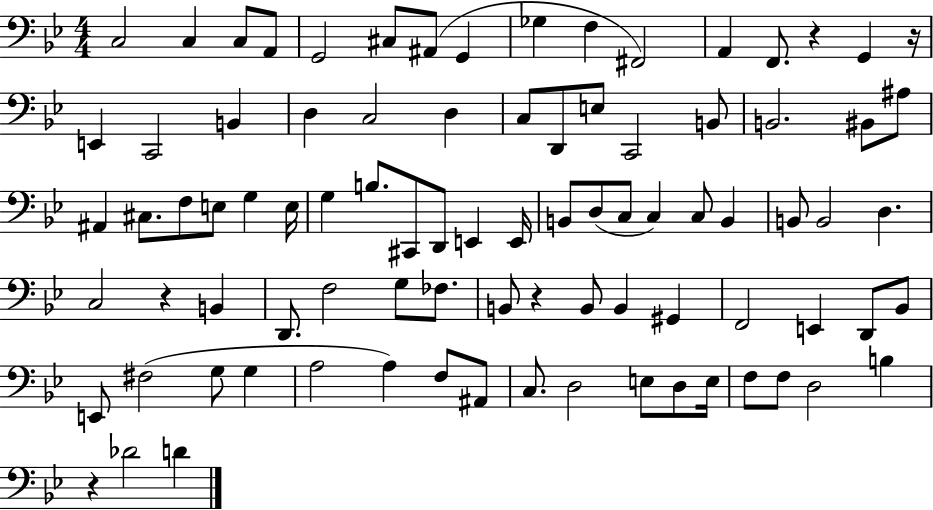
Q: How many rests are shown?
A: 5